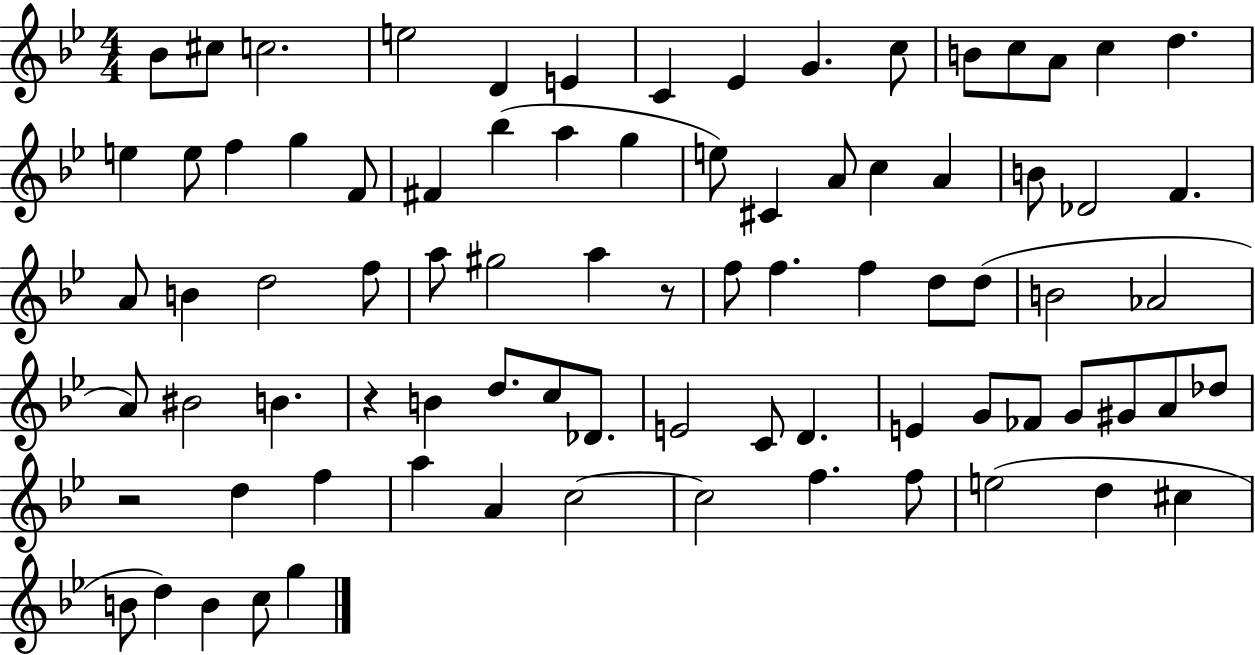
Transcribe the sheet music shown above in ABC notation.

X:1
T:
M:4/4
L:1/8
K:Bb
B ^c =c6 | =e4 D2 =E2 | C2 E2 G3 c | =B c A c2 d3 |
=e2 =e f2 g2 F | ^F2 (b2 a2 g2 | =e) ^C2 A =c2 A2 | =B _D4 F3 |
A =B2 d4 f | a ^g4 a2 z | f f3 f2 d (d | =B4 _A4 |
A) ^B4 =B3 | z2 =B2 d3/2 c _D3/2 | =E4 C D3 | =E2 G _F G ^G A _d |
z4 d2 f2 | a2 A2 c4- | c4 f3 f | (=e4 d2 ^c2 |
=B d2) =B2 c g2 |]